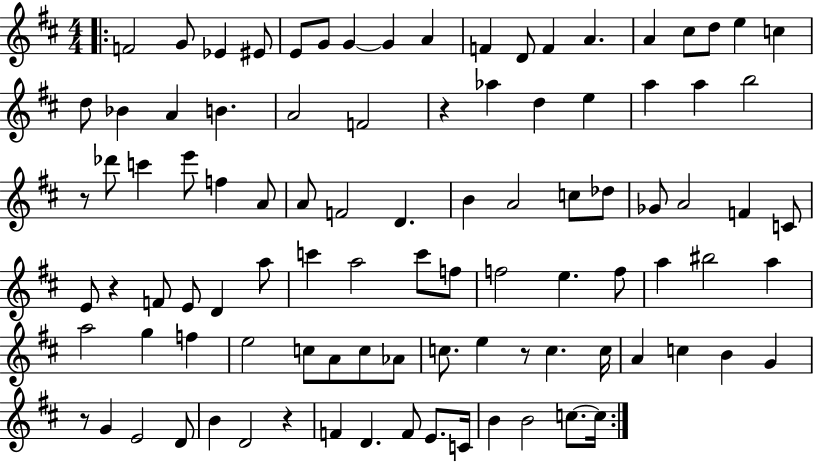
{
  \clef treble
  \numericTimeSignature
  \time 4/4
  \key d \major
  \repeat volta 2 { \bar ".|:" f'2 g'8 ees'4 eis'8 | e'8 g'8 g'4~ g'4 a'4 | f'4 d'8 f'4 a'4. | a'4 cis''8 d''8 e''4 c''4 | \break d''8 bes'4 a'4 b'4. | a'2 f'2 | r4 aes''4 d''4 e''4 | a''4 a''4 b''2 | \break r8 des'''8 c'''4 e'''8 f''4 a'8 | a'8 f'2 d'4. | b'4 a'2 c''8 des''8 | ges'8 a'2 f'4 c'8 | \break e'8 r4 f'8 e'8 d'4 a''8 | c'''4 a''2 c'''8 f''8 | f''2 e''4. f''8 | a''4 bis''2 a''4 | \break a''2 g''4 f''4 | e''2 c''8 a'8 c''8 aes'8 | c''8. e''4 r8 c''4. c''16 | a'4 c''4 b'4 g'4 | \break r8 g'4 e'2 d'8 | b'4 d'2 r4 | f'4 d'4. f'8 e'8. c'16 | b'4 b'2 c''8.~ c''16 | \break }
}